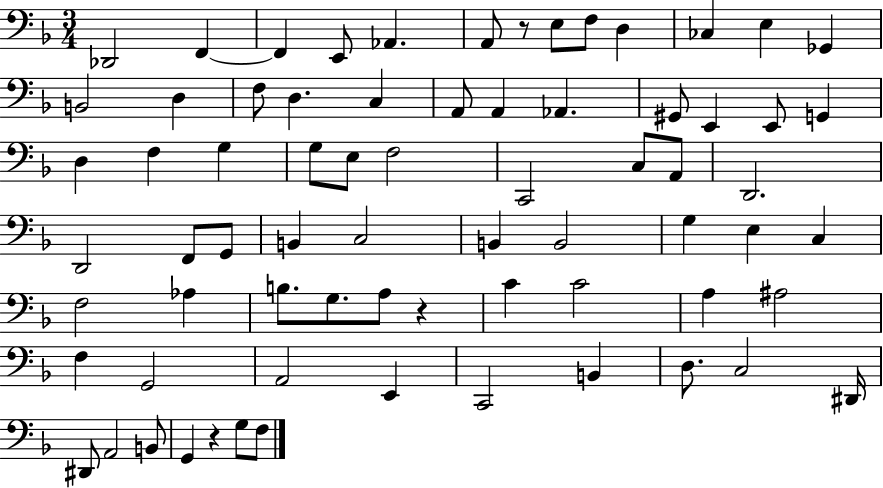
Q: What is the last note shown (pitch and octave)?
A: F3